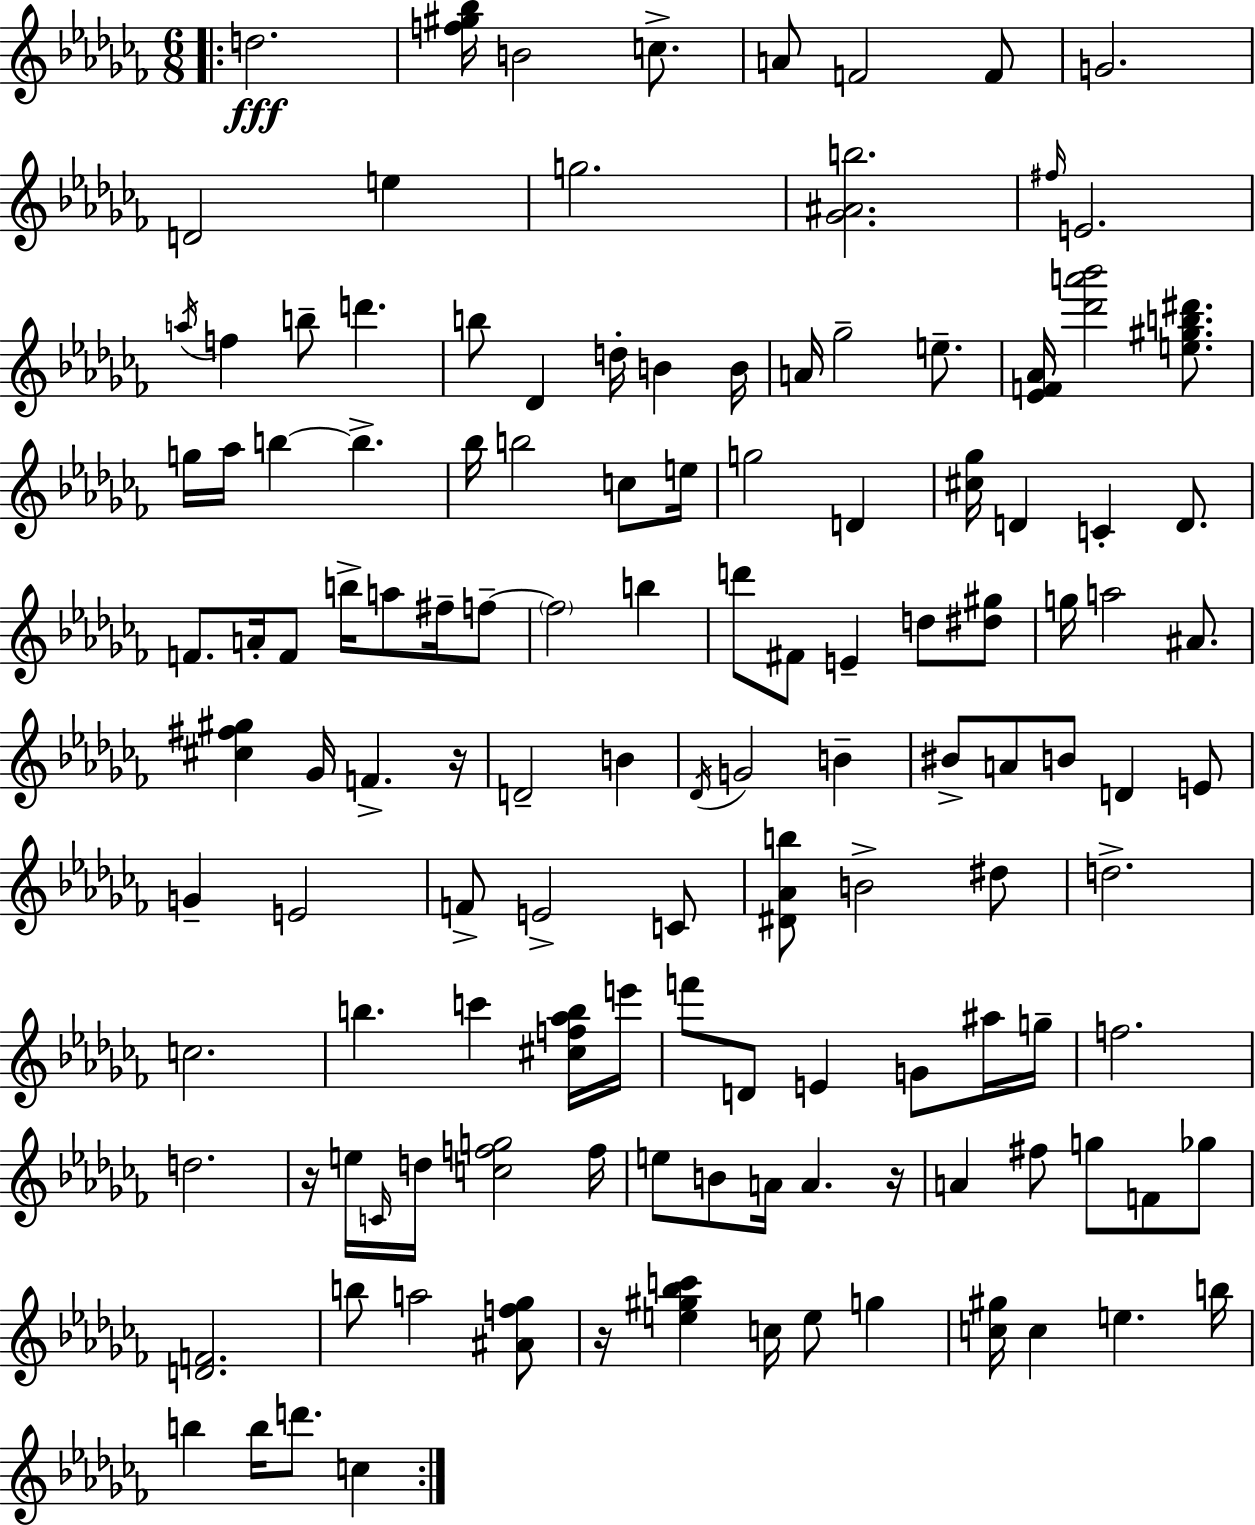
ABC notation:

X:1
T:
M:6/8
L:1/8
K:Abm
|: !fff!=d6 | [=f^gb]/2 =B4 !accent!=c3/2 | =A =F4 =F | =G6 |
=D4 =e2 | =g6 | [G^A=b]6 | {^f/2} =E6 |
{/=a/2} =f2 !tenuto!=b =d'3 | =b D2 .=d/2 =B2 =B/2 | =A/2 !tenuto!g4 !tenuto!=e3/2 | [E=FA]/2 [d'=a'b']4 [=e^g=b^d']3/2 |
=g/2 a/2 =b2- !accent!=b3 | b/2 =b4 =c =e/2 | =g4 =D2 | [^cg]/2 =D2 .=C2 =D3/2 |
=F3/2 .=A/2 =F !accent!=b/2 =a !tenuto!^f/2 !tenuto!=f- | =f4 =b2 | =d' ^F !tenuto!=E2 =d [^d^g] | =g/2 =a4 ^A3/2 |
[^c^f^g]2 _G/2 !accent!=F3 z/2 | !tenuto!=D4 =B2 | {/D/2} =G4 !tenuto!=B2 | !accent!^B =A =B =D2 =E |
!tenuto!=G2 =E4 | !accent!=F !accent!=E4 =C | [^DA=b] !accent!=B4 ^d | !accent!=d6 |
=c6 | =b3 =c'2 [^c=fa=b]/2 =e'/2 | =f' =D =E2 =G ^a/2 !tenuto!=g/2 | =f6 |
=d6 | z/2 =e/2 {=C/2} =d/2 [=c=f=g]4 =f/2 | =e =B =A/2 =A3 z/2 | =A2 ^f =g =F _g |
[=D=F]6 | =b =a4 [^A=fg] | z/2 [=e^gb=c']2 =c/2 =e =g2 | [=c^g]/2 =c2 =e3 =b/2 |
=b2 =b/2 =d'3/2 =c2 :|